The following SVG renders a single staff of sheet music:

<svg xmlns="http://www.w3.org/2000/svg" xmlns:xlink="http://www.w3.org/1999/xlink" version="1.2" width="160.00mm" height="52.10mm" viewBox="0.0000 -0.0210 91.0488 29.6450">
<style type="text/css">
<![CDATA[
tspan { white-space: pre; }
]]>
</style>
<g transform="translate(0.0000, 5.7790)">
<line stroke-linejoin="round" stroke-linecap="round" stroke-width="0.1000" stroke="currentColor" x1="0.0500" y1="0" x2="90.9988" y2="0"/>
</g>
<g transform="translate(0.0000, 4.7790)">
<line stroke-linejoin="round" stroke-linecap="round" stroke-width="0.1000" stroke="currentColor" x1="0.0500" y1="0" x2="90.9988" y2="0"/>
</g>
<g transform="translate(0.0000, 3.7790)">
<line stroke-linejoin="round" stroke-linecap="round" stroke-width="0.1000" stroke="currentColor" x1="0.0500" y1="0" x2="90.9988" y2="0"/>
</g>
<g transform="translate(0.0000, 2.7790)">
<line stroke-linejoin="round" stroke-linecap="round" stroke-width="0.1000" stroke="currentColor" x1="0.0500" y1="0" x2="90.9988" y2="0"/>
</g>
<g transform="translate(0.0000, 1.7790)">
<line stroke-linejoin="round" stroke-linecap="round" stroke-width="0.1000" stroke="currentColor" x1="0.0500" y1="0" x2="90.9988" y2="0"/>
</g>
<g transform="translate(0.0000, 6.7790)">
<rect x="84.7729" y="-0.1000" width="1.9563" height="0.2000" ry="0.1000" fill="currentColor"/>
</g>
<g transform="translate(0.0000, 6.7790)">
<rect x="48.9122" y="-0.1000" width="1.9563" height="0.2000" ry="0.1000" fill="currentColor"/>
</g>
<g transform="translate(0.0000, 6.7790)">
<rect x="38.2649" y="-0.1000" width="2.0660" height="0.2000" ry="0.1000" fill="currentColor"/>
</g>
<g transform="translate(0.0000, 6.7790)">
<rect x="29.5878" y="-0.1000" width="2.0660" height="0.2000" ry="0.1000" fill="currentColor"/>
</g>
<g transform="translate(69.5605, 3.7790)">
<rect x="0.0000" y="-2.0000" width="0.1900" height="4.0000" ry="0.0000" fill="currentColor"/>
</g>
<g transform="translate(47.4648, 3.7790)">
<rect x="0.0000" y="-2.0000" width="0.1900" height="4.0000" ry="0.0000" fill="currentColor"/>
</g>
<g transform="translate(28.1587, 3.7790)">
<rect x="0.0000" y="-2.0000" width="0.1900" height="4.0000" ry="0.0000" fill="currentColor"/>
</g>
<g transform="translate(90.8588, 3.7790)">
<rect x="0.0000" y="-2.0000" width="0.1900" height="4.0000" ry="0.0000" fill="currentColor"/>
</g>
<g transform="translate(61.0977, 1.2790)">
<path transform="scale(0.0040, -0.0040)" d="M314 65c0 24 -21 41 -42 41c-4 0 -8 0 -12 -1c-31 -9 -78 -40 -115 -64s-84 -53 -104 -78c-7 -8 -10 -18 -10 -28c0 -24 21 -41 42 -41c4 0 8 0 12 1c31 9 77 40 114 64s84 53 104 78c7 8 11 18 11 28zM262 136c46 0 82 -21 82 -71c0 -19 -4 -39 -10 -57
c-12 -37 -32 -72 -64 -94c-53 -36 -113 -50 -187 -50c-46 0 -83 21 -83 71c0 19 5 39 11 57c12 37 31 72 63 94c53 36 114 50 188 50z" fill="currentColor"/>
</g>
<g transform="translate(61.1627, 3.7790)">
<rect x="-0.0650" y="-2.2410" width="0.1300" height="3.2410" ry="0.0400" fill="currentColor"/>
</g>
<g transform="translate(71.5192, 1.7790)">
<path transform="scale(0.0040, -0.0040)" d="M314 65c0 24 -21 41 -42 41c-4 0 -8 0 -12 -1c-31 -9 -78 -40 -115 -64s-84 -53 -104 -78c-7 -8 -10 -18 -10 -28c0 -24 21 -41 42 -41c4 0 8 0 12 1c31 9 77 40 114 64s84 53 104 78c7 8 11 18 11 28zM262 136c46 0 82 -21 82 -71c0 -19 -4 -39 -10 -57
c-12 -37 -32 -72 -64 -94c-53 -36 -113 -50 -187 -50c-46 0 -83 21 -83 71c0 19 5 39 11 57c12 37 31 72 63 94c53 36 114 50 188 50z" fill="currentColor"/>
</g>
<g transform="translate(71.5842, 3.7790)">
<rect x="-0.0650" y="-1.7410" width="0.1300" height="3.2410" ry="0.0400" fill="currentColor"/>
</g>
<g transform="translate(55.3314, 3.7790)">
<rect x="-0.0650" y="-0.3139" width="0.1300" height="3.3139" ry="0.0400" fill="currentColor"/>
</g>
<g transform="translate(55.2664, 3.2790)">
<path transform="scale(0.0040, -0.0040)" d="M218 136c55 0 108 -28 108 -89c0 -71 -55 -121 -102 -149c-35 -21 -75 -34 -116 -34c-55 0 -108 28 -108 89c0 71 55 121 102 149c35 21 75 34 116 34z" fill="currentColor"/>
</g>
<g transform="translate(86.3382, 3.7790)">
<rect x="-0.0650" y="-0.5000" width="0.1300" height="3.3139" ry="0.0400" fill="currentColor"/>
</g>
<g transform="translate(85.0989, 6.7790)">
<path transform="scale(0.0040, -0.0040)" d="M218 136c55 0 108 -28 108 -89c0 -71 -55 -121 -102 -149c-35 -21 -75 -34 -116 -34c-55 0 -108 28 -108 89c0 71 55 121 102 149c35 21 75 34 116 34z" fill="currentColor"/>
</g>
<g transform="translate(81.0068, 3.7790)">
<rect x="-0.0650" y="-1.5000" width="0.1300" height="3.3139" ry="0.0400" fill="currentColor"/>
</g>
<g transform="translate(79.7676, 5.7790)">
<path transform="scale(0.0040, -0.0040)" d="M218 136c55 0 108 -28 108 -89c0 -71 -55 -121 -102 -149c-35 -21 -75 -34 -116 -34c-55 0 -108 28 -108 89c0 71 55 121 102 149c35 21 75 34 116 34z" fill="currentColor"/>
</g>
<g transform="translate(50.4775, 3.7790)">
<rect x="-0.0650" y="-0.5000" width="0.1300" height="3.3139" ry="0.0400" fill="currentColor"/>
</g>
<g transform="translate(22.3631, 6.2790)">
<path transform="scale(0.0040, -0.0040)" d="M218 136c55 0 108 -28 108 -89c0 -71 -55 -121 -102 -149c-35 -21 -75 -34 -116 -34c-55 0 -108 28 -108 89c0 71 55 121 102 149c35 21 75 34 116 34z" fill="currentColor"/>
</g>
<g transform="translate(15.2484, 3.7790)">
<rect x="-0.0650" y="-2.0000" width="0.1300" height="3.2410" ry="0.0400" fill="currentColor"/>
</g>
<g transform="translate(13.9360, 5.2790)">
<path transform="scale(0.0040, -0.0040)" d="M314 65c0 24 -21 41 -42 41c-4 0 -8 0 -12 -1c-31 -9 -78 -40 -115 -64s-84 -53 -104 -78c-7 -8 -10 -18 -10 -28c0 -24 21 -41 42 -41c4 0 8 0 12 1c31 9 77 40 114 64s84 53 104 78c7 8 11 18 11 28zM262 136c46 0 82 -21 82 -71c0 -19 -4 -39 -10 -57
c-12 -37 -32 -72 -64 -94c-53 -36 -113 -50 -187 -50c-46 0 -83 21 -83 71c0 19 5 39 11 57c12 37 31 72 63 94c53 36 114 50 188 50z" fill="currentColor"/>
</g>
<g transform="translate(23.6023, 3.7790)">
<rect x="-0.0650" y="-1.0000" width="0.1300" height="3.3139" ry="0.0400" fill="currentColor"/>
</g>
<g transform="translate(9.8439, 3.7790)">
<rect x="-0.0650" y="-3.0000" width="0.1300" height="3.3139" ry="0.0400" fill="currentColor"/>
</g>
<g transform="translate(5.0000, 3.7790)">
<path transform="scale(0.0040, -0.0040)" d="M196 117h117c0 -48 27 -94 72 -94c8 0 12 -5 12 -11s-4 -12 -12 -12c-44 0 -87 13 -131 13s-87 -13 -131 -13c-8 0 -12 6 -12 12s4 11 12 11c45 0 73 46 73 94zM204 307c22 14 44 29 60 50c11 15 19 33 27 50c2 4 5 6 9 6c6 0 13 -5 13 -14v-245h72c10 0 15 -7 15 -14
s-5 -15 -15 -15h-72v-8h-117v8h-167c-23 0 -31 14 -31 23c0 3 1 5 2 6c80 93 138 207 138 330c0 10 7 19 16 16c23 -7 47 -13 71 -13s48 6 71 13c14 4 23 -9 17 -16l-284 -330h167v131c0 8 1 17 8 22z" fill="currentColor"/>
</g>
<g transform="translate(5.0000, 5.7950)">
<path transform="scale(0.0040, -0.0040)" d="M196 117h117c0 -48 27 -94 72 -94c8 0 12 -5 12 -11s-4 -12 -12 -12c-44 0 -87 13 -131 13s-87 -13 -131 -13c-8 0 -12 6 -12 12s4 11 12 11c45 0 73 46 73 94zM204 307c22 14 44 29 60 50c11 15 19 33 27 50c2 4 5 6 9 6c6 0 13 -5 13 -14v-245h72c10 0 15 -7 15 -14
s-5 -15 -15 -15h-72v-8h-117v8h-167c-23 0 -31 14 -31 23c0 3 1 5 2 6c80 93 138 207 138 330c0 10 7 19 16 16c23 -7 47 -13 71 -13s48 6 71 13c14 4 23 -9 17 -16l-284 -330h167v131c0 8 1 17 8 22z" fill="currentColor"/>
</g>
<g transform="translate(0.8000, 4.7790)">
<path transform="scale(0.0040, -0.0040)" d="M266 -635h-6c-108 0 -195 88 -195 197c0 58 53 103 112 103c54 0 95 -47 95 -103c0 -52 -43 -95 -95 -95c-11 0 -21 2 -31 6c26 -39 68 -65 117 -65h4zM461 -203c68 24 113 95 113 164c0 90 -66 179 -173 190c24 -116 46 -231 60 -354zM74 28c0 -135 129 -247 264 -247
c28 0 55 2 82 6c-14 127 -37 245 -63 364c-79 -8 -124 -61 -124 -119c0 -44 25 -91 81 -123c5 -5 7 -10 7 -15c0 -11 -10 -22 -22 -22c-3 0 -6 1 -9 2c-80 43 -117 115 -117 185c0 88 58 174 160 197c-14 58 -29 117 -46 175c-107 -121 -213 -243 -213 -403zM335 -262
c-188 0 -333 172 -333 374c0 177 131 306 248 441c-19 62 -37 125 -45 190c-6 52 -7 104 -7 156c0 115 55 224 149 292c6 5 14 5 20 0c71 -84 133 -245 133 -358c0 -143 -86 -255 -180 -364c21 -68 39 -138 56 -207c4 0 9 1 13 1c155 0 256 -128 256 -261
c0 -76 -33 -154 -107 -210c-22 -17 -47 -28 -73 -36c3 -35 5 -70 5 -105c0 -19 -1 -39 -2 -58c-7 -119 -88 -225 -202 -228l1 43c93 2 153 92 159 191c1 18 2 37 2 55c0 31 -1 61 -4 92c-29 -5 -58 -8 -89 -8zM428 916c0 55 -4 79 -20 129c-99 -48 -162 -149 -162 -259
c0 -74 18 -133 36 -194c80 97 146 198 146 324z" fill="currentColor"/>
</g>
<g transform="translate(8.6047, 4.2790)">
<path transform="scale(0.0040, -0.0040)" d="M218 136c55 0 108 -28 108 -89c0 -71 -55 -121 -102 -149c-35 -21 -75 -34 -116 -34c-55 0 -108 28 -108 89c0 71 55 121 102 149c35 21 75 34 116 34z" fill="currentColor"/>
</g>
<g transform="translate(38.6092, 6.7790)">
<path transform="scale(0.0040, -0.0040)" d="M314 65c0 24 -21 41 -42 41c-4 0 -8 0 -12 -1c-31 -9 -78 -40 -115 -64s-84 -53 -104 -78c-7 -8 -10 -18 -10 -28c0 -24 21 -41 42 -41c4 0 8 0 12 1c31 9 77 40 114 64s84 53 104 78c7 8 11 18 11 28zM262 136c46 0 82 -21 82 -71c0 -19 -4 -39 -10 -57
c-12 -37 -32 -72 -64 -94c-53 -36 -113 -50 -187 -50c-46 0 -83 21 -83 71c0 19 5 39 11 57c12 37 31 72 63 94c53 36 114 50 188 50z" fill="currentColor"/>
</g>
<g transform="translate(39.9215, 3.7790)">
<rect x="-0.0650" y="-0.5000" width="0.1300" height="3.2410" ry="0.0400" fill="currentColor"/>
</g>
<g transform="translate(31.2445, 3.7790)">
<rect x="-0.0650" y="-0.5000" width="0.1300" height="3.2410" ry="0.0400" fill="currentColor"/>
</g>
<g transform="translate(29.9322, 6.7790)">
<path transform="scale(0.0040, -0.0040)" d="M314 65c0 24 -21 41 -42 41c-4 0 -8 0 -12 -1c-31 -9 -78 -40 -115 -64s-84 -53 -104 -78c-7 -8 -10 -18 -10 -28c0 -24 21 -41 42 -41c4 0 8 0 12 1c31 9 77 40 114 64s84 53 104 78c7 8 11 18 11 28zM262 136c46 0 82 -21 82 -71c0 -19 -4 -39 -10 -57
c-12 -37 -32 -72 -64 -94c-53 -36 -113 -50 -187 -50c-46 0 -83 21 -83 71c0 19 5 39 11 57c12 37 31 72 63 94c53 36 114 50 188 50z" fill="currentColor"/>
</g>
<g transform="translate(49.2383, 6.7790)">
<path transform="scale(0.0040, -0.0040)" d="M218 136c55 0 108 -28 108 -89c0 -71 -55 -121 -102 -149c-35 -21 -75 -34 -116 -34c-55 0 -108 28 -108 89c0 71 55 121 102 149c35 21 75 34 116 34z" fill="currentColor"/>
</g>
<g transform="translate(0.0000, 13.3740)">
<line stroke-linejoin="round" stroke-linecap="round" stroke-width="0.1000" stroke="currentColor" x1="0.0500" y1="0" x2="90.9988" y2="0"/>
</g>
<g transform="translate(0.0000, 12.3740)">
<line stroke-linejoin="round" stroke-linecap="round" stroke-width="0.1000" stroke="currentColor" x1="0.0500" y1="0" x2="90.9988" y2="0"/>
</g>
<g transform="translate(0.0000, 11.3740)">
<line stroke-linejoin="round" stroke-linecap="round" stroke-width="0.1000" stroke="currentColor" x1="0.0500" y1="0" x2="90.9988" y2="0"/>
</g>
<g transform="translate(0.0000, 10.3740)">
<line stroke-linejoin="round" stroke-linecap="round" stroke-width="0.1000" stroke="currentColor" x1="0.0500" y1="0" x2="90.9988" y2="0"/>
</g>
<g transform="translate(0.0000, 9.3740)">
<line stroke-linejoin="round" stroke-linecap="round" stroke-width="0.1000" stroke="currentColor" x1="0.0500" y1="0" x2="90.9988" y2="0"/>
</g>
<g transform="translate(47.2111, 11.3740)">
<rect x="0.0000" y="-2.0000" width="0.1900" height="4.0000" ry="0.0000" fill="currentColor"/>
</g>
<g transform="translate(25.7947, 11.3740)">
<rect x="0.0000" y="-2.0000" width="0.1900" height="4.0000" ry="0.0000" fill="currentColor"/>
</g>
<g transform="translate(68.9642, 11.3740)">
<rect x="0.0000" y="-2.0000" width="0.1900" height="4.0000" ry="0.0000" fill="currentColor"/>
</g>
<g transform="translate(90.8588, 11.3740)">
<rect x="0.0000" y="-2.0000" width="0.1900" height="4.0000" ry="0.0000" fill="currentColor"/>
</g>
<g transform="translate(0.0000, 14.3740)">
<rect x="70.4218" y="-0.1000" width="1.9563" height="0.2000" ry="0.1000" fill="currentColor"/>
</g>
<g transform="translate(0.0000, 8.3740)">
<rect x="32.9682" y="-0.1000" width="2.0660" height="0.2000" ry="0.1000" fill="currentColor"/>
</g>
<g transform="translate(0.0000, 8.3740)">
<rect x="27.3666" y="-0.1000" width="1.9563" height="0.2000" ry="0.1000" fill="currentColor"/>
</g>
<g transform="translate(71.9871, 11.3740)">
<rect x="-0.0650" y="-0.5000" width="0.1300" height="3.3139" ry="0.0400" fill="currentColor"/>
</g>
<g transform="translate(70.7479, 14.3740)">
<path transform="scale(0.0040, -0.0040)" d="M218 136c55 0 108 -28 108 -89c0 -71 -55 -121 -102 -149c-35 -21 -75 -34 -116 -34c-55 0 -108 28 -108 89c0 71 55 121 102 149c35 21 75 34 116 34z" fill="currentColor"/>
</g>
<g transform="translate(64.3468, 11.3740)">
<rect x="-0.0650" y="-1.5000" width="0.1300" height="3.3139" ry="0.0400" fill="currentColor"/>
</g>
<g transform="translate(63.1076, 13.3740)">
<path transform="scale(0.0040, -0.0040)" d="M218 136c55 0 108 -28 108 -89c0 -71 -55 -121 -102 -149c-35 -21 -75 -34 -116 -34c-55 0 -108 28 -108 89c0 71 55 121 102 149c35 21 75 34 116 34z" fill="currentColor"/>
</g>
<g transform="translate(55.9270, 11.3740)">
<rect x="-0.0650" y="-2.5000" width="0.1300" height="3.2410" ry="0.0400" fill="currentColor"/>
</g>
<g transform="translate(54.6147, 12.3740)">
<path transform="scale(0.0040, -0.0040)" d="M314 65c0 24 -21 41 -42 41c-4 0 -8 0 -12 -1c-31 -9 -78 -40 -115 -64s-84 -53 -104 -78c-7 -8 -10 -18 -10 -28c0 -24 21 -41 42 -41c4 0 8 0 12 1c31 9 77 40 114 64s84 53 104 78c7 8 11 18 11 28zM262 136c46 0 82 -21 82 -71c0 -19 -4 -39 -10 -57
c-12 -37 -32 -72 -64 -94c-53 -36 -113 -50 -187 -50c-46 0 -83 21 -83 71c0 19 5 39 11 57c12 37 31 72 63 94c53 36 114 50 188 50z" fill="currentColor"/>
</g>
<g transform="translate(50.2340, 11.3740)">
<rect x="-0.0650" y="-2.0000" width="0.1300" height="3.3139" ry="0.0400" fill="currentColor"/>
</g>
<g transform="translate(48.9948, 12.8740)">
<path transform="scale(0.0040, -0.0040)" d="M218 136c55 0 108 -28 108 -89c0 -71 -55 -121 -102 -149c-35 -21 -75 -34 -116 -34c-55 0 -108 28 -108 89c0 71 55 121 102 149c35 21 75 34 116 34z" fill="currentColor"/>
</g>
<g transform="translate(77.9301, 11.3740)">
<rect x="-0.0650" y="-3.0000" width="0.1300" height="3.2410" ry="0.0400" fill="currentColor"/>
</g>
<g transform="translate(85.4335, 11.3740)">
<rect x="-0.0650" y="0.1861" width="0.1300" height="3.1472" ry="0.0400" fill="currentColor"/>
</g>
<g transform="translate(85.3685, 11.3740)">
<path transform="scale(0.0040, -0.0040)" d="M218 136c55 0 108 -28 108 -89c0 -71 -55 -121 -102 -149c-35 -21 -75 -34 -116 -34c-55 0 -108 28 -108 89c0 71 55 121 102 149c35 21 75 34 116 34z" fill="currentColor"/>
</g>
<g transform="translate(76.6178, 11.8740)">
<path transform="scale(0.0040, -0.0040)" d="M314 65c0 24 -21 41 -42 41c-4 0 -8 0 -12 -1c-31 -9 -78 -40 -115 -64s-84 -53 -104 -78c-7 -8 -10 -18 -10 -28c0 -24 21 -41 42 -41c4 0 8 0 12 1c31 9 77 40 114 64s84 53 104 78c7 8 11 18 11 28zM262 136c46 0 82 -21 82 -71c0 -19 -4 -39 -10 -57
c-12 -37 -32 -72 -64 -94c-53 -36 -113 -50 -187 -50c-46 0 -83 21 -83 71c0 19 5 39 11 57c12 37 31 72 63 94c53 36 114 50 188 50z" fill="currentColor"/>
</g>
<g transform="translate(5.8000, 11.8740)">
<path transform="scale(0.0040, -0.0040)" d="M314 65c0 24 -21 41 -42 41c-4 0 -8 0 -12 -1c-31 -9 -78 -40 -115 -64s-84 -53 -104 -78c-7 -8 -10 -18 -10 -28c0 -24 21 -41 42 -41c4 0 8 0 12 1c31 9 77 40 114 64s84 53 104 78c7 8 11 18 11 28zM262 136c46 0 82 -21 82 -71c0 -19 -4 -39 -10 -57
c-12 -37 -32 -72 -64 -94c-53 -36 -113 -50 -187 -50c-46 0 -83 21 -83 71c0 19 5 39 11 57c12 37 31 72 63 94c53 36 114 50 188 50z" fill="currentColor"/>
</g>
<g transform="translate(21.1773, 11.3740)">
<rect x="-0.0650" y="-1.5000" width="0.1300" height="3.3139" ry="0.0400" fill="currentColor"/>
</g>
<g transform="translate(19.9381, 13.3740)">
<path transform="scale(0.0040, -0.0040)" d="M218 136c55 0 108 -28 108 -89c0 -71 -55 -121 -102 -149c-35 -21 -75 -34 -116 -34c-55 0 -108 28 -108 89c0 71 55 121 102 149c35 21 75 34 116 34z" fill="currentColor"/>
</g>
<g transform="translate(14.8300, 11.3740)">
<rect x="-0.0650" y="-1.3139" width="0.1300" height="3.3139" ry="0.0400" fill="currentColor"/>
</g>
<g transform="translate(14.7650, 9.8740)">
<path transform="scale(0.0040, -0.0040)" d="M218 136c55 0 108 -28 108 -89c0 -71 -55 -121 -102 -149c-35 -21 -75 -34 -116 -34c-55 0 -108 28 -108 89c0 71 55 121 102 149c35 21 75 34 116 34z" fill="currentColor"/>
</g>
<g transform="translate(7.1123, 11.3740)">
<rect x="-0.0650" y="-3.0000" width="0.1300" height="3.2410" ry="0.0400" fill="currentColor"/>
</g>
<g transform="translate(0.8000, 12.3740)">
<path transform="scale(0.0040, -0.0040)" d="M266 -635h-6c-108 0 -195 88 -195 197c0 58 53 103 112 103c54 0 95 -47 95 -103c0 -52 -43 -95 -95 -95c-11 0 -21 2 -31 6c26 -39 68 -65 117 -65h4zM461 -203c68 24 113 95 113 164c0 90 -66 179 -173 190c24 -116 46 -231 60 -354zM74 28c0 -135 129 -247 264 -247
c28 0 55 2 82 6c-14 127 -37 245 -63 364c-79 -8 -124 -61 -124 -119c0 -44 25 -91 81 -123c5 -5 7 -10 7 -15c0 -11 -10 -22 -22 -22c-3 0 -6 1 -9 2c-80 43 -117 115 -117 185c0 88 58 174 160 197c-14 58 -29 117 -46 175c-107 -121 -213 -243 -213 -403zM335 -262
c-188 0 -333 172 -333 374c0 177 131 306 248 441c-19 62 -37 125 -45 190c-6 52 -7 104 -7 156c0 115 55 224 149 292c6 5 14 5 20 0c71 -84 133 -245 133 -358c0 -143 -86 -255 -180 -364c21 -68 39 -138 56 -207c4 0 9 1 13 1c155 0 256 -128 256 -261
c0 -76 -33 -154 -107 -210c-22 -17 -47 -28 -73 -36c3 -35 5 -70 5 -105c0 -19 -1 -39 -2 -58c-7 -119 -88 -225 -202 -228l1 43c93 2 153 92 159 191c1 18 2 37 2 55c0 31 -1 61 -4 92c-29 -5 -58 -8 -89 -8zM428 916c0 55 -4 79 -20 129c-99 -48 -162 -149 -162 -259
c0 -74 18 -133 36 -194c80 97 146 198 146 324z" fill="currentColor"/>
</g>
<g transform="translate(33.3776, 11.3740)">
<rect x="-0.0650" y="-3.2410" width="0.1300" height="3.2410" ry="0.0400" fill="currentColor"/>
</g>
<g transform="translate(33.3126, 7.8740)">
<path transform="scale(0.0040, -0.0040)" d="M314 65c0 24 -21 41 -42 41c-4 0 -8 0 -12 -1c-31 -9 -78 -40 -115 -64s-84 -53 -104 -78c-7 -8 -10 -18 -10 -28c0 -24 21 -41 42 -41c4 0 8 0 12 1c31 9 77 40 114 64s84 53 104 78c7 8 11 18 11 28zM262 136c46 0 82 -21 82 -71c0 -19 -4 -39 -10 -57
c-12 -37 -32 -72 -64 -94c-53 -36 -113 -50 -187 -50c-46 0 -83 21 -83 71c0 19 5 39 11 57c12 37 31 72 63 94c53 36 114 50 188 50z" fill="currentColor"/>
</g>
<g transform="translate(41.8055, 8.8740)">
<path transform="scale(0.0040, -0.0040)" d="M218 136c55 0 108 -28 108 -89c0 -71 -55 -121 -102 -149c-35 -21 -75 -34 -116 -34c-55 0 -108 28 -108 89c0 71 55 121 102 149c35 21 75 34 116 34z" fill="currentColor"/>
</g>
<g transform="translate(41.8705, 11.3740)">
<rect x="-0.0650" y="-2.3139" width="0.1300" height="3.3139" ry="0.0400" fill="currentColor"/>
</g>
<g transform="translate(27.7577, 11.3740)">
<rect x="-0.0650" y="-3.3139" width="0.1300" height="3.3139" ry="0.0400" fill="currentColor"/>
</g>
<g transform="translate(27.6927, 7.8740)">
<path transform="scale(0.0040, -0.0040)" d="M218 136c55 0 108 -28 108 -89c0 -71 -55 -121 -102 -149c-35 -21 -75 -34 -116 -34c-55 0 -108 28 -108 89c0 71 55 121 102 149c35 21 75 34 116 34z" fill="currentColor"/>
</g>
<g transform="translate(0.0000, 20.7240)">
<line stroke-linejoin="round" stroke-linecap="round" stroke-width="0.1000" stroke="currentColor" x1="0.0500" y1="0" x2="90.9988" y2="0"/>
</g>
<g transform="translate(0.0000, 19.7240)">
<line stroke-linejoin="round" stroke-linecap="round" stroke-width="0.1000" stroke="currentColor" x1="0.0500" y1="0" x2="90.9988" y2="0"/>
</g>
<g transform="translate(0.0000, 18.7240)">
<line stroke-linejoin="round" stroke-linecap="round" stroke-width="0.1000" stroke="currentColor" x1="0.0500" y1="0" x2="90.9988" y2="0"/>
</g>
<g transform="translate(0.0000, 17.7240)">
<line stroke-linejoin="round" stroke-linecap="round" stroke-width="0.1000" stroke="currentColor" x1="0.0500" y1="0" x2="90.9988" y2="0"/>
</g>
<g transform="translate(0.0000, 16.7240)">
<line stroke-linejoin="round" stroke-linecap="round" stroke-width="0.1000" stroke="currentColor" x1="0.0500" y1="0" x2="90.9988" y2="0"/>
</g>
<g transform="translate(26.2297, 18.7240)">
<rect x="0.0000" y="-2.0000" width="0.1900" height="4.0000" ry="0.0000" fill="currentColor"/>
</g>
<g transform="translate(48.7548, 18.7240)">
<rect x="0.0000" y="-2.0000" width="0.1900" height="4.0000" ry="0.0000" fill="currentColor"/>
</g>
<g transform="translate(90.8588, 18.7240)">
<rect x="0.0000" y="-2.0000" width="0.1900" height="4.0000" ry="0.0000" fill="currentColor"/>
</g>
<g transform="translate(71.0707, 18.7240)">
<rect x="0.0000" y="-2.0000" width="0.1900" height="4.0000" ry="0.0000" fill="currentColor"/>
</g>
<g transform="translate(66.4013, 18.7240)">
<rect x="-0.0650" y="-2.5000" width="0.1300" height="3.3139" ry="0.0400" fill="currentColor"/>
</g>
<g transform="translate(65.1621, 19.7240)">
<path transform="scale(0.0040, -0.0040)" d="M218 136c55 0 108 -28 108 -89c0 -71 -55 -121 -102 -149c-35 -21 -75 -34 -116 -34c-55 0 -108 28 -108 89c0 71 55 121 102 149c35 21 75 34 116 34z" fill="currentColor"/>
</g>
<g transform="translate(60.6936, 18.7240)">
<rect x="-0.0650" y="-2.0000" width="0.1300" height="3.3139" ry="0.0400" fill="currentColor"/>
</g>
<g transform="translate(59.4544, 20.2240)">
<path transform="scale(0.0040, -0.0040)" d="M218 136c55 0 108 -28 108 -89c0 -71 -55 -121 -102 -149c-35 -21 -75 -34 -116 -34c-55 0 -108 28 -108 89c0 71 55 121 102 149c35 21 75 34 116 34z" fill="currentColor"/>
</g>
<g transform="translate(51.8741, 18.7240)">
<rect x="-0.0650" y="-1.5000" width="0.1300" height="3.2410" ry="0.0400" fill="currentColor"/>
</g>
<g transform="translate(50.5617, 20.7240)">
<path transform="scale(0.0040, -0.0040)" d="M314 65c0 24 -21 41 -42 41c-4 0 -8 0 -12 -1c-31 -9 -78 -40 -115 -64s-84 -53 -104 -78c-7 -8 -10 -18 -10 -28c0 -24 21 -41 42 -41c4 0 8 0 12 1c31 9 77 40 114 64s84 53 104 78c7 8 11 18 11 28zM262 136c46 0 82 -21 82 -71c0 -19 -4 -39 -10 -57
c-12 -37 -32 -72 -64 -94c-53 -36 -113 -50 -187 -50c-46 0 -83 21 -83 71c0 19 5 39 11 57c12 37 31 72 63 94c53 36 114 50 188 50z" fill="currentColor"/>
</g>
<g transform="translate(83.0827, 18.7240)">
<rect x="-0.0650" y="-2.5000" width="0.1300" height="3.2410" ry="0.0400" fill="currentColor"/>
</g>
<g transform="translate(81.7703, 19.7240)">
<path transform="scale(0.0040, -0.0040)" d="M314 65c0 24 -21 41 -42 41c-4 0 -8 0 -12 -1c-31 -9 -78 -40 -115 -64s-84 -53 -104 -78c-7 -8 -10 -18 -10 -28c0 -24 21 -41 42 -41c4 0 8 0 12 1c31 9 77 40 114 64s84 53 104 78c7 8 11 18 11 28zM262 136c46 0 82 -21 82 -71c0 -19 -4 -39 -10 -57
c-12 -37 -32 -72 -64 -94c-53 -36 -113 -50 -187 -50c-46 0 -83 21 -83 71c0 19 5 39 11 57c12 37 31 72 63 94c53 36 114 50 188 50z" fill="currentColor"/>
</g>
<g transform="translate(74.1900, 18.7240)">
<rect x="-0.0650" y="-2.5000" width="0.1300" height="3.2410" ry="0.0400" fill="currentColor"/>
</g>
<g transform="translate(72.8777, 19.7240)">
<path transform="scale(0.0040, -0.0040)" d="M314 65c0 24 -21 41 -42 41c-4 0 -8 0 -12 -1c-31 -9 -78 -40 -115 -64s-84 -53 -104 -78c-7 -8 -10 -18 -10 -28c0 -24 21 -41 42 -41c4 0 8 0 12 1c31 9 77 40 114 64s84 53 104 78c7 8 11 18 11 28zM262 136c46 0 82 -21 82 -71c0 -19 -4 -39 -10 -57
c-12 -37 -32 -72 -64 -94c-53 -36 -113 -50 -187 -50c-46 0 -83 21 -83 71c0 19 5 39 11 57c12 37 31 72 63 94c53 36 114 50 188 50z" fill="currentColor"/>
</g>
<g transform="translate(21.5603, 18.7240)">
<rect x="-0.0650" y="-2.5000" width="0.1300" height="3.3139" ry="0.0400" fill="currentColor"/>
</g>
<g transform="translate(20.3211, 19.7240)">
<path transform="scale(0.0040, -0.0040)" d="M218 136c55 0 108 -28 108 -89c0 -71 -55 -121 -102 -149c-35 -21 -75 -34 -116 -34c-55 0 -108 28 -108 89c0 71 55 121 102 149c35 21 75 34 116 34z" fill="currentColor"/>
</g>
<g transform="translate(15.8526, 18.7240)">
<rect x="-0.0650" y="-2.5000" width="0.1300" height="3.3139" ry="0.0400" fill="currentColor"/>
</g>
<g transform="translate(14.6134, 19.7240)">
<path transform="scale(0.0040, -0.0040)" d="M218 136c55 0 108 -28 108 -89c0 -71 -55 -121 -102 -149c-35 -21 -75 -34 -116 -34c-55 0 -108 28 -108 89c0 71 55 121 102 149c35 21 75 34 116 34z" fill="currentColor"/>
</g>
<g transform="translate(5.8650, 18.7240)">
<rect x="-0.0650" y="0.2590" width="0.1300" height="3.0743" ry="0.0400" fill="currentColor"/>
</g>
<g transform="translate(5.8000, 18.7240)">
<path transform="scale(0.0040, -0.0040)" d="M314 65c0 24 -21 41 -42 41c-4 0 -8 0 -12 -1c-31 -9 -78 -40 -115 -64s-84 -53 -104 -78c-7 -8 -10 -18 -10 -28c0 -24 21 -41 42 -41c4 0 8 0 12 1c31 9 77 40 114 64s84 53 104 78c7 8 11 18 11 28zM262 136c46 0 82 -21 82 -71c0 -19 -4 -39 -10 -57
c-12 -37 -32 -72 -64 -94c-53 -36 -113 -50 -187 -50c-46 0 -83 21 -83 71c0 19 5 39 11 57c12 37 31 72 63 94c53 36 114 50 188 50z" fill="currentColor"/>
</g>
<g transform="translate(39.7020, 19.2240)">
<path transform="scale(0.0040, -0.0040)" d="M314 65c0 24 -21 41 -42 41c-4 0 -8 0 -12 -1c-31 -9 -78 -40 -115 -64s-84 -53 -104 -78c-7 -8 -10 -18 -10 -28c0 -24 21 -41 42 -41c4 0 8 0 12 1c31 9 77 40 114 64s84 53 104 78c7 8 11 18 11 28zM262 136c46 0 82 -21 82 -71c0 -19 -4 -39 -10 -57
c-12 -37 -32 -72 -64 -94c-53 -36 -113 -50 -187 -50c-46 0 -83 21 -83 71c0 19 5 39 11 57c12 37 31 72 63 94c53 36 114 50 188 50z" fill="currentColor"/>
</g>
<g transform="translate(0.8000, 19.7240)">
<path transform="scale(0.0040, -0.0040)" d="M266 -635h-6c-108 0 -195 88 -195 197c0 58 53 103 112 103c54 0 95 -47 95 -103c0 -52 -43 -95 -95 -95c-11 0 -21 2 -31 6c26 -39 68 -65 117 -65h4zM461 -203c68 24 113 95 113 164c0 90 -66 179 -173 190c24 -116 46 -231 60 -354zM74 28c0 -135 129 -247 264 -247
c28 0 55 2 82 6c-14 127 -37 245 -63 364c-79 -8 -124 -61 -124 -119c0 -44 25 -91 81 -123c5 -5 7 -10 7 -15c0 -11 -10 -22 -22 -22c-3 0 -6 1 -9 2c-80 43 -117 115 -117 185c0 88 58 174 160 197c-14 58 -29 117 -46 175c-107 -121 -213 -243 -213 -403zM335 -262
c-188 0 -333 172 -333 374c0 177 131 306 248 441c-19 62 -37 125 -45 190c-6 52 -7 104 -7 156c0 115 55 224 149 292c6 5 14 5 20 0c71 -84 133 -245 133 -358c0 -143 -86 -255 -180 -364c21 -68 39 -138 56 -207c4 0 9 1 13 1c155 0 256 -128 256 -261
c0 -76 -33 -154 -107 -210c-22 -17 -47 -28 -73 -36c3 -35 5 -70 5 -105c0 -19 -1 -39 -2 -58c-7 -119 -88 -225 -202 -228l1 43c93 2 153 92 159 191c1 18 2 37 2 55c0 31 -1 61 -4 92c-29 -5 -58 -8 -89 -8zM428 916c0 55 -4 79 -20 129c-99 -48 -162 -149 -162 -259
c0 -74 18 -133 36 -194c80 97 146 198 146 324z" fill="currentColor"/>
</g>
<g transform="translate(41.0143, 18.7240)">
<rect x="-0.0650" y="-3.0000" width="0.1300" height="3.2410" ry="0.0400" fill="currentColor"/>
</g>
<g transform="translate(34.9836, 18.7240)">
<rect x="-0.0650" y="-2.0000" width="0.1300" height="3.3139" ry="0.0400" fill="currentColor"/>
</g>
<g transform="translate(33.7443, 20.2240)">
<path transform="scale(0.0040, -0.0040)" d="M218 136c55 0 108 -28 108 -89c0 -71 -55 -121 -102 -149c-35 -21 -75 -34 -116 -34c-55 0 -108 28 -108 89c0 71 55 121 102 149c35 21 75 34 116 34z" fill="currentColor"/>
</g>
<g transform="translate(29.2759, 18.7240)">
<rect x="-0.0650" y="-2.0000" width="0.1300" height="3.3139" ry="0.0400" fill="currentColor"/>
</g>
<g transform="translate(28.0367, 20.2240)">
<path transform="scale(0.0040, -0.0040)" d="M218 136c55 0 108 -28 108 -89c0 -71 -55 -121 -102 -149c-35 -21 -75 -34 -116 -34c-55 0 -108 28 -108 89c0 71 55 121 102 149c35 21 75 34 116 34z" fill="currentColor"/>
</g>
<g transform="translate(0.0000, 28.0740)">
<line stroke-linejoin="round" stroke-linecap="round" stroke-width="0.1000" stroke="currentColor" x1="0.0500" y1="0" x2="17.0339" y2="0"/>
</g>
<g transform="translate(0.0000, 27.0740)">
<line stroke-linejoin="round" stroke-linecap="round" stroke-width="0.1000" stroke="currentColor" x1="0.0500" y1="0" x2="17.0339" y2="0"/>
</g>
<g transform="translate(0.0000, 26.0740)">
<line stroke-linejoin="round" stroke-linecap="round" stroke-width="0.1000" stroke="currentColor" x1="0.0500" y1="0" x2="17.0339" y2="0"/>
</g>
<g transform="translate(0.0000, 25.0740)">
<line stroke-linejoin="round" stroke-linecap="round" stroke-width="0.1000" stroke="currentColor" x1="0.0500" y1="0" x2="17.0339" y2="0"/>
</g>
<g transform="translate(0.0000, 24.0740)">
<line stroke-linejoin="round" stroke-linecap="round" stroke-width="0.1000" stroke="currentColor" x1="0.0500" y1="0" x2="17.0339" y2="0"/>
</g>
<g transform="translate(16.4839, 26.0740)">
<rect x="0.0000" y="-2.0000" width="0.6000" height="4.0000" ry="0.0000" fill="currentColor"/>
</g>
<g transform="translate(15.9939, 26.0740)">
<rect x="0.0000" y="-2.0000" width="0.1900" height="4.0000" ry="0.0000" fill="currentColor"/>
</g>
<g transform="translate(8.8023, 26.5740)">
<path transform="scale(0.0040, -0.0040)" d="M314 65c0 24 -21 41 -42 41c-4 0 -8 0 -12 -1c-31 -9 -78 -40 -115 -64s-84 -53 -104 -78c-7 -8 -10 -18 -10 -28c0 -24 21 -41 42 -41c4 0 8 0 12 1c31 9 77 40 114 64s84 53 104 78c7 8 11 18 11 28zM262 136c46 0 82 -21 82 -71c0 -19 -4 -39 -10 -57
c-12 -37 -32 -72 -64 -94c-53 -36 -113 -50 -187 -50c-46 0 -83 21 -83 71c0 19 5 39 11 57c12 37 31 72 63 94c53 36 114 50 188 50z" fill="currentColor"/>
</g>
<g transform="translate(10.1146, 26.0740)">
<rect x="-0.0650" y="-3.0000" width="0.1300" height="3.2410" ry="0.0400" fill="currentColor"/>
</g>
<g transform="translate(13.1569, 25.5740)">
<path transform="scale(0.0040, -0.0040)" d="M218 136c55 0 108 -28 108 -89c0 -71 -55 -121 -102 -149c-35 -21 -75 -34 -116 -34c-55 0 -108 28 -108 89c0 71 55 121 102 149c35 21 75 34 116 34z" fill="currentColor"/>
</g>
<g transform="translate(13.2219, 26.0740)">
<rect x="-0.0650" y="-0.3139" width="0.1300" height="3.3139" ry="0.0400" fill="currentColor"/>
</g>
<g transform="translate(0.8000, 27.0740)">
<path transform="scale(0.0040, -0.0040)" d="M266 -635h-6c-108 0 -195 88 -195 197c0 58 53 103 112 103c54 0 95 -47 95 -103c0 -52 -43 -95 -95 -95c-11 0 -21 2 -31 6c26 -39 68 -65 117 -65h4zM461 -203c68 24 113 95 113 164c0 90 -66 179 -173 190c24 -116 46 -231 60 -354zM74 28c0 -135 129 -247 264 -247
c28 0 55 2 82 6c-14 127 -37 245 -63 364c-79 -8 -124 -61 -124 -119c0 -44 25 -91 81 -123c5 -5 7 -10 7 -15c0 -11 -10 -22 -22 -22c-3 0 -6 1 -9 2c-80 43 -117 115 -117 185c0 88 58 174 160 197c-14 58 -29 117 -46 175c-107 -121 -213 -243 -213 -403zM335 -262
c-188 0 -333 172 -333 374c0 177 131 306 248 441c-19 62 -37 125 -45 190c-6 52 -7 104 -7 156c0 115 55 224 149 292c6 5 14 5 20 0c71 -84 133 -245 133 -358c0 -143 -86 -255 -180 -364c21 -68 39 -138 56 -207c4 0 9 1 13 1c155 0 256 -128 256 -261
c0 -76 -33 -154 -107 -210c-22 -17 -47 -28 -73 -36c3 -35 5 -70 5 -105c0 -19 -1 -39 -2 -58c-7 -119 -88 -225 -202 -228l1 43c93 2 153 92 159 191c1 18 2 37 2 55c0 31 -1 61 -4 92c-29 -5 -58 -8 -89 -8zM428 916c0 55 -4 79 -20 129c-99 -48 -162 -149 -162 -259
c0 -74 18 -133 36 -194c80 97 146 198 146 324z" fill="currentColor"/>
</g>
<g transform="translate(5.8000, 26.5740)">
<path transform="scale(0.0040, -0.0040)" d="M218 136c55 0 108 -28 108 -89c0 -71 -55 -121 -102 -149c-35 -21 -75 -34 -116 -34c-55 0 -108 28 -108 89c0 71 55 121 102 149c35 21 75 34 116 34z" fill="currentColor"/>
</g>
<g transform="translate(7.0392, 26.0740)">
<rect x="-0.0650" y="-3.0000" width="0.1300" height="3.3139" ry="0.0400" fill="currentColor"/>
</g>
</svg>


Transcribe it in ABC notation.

X:1
T:
M:4/4
L:1/8
K:C
A2 F4 D2 | C4 C4 | C2 c2 g4 | f4 E2 C2 |
A4 e2 E2 | b2 b4 g2 | F2 G4 E2 | C2 A4 B2 |
B4 G2 G2 | F2 F2 A4 | E4 F2 G2 | G4 G4 |
A2 A4 c2 |]